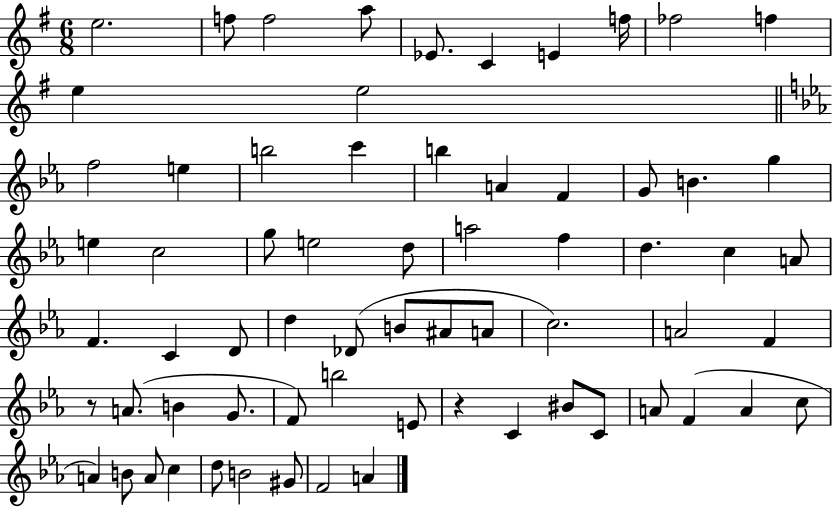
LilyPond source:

{
  \clef treble
  \numericTimeSignature
  \time 6/8
  \key g \major
  e''2. | f''8 f''2 a''8 | ees'8. c'4 e'4 f''16 | fes''2 f''4 | \break e''4 e''2 | \bar "||" \break \key ees \major f''2 e''4 | b''2 c'''4 | b''4 a'4 f'4 | g'8 b'4. g''4 | \break e''4 c''2 | g''8 e''2 d''8 | a''2 f''4 | d''4. c''4 a'8 | \break f'4. c'4 d'8 | d''4 des'8( b'8 ais'8 a'8 | c''2.) | a'2 f'4 | \break r8 a'8.( b'4 g'8. | f'8) b''2 e'8 | r4 c'4 bis'8 c'8 | a'8 f'4( a'4 c''8 | \break a'4) b'8 a'8 c''4 | d''8 b'2 gis'8 | f'2 a'4 | \bar "|."
}